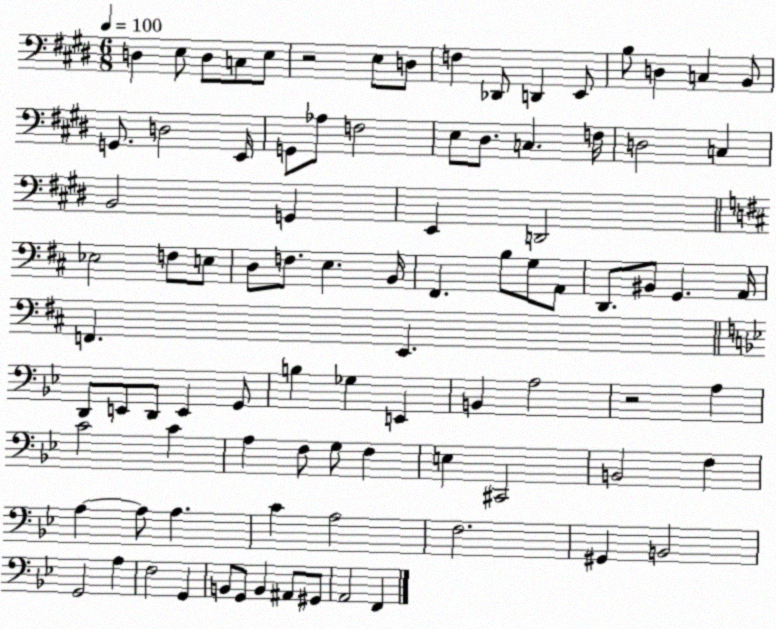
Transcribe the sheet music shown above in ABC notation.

X:1
T:
M:6/8
L:1/8
Q:1/4=100
K:E clef=bass
=D,2 E, =D, =C, E, | z4 E, =D, | =F,2 _D,, =D,,2 E,, | B, =D,2 =C,2 B,, |
=G,,3/2 =D,4 E,,/2 | =G,, _A, =F,4 | E, D,3/2 =C,3 =F,/2 | =D,4 =C,2 |
B,,4 =G,,2 | E,,2 =D,,4 ||
K:D clef=bass
_E,4 =F, =E, | D, =F,3/2 E,3 B,,/2 | F,,3 B, G, A,, | D,,3/2 ^B,, G,,3 A,,/2 |
=F,,3 E,,3 ||
K:Bb clef=bass
D,, =E,, D,, =E,,2 G,, | =B,2 _G,2 =E,,2 | =B,,2 A,4 | z4 A,2 |
C4 C2 | A,2 F, G, F,2 | =E,2 ^C,,4 | =B,,4 F,2 |
A,2- A, A,3 | C2 A,4 | F,6 | ^G,,2 =B,,4 |
G,,4 A,2 | F,4 G,,2 | =B,, G,, =B,,2 ^A,, ^G,, | A,,4 F,,2 |]